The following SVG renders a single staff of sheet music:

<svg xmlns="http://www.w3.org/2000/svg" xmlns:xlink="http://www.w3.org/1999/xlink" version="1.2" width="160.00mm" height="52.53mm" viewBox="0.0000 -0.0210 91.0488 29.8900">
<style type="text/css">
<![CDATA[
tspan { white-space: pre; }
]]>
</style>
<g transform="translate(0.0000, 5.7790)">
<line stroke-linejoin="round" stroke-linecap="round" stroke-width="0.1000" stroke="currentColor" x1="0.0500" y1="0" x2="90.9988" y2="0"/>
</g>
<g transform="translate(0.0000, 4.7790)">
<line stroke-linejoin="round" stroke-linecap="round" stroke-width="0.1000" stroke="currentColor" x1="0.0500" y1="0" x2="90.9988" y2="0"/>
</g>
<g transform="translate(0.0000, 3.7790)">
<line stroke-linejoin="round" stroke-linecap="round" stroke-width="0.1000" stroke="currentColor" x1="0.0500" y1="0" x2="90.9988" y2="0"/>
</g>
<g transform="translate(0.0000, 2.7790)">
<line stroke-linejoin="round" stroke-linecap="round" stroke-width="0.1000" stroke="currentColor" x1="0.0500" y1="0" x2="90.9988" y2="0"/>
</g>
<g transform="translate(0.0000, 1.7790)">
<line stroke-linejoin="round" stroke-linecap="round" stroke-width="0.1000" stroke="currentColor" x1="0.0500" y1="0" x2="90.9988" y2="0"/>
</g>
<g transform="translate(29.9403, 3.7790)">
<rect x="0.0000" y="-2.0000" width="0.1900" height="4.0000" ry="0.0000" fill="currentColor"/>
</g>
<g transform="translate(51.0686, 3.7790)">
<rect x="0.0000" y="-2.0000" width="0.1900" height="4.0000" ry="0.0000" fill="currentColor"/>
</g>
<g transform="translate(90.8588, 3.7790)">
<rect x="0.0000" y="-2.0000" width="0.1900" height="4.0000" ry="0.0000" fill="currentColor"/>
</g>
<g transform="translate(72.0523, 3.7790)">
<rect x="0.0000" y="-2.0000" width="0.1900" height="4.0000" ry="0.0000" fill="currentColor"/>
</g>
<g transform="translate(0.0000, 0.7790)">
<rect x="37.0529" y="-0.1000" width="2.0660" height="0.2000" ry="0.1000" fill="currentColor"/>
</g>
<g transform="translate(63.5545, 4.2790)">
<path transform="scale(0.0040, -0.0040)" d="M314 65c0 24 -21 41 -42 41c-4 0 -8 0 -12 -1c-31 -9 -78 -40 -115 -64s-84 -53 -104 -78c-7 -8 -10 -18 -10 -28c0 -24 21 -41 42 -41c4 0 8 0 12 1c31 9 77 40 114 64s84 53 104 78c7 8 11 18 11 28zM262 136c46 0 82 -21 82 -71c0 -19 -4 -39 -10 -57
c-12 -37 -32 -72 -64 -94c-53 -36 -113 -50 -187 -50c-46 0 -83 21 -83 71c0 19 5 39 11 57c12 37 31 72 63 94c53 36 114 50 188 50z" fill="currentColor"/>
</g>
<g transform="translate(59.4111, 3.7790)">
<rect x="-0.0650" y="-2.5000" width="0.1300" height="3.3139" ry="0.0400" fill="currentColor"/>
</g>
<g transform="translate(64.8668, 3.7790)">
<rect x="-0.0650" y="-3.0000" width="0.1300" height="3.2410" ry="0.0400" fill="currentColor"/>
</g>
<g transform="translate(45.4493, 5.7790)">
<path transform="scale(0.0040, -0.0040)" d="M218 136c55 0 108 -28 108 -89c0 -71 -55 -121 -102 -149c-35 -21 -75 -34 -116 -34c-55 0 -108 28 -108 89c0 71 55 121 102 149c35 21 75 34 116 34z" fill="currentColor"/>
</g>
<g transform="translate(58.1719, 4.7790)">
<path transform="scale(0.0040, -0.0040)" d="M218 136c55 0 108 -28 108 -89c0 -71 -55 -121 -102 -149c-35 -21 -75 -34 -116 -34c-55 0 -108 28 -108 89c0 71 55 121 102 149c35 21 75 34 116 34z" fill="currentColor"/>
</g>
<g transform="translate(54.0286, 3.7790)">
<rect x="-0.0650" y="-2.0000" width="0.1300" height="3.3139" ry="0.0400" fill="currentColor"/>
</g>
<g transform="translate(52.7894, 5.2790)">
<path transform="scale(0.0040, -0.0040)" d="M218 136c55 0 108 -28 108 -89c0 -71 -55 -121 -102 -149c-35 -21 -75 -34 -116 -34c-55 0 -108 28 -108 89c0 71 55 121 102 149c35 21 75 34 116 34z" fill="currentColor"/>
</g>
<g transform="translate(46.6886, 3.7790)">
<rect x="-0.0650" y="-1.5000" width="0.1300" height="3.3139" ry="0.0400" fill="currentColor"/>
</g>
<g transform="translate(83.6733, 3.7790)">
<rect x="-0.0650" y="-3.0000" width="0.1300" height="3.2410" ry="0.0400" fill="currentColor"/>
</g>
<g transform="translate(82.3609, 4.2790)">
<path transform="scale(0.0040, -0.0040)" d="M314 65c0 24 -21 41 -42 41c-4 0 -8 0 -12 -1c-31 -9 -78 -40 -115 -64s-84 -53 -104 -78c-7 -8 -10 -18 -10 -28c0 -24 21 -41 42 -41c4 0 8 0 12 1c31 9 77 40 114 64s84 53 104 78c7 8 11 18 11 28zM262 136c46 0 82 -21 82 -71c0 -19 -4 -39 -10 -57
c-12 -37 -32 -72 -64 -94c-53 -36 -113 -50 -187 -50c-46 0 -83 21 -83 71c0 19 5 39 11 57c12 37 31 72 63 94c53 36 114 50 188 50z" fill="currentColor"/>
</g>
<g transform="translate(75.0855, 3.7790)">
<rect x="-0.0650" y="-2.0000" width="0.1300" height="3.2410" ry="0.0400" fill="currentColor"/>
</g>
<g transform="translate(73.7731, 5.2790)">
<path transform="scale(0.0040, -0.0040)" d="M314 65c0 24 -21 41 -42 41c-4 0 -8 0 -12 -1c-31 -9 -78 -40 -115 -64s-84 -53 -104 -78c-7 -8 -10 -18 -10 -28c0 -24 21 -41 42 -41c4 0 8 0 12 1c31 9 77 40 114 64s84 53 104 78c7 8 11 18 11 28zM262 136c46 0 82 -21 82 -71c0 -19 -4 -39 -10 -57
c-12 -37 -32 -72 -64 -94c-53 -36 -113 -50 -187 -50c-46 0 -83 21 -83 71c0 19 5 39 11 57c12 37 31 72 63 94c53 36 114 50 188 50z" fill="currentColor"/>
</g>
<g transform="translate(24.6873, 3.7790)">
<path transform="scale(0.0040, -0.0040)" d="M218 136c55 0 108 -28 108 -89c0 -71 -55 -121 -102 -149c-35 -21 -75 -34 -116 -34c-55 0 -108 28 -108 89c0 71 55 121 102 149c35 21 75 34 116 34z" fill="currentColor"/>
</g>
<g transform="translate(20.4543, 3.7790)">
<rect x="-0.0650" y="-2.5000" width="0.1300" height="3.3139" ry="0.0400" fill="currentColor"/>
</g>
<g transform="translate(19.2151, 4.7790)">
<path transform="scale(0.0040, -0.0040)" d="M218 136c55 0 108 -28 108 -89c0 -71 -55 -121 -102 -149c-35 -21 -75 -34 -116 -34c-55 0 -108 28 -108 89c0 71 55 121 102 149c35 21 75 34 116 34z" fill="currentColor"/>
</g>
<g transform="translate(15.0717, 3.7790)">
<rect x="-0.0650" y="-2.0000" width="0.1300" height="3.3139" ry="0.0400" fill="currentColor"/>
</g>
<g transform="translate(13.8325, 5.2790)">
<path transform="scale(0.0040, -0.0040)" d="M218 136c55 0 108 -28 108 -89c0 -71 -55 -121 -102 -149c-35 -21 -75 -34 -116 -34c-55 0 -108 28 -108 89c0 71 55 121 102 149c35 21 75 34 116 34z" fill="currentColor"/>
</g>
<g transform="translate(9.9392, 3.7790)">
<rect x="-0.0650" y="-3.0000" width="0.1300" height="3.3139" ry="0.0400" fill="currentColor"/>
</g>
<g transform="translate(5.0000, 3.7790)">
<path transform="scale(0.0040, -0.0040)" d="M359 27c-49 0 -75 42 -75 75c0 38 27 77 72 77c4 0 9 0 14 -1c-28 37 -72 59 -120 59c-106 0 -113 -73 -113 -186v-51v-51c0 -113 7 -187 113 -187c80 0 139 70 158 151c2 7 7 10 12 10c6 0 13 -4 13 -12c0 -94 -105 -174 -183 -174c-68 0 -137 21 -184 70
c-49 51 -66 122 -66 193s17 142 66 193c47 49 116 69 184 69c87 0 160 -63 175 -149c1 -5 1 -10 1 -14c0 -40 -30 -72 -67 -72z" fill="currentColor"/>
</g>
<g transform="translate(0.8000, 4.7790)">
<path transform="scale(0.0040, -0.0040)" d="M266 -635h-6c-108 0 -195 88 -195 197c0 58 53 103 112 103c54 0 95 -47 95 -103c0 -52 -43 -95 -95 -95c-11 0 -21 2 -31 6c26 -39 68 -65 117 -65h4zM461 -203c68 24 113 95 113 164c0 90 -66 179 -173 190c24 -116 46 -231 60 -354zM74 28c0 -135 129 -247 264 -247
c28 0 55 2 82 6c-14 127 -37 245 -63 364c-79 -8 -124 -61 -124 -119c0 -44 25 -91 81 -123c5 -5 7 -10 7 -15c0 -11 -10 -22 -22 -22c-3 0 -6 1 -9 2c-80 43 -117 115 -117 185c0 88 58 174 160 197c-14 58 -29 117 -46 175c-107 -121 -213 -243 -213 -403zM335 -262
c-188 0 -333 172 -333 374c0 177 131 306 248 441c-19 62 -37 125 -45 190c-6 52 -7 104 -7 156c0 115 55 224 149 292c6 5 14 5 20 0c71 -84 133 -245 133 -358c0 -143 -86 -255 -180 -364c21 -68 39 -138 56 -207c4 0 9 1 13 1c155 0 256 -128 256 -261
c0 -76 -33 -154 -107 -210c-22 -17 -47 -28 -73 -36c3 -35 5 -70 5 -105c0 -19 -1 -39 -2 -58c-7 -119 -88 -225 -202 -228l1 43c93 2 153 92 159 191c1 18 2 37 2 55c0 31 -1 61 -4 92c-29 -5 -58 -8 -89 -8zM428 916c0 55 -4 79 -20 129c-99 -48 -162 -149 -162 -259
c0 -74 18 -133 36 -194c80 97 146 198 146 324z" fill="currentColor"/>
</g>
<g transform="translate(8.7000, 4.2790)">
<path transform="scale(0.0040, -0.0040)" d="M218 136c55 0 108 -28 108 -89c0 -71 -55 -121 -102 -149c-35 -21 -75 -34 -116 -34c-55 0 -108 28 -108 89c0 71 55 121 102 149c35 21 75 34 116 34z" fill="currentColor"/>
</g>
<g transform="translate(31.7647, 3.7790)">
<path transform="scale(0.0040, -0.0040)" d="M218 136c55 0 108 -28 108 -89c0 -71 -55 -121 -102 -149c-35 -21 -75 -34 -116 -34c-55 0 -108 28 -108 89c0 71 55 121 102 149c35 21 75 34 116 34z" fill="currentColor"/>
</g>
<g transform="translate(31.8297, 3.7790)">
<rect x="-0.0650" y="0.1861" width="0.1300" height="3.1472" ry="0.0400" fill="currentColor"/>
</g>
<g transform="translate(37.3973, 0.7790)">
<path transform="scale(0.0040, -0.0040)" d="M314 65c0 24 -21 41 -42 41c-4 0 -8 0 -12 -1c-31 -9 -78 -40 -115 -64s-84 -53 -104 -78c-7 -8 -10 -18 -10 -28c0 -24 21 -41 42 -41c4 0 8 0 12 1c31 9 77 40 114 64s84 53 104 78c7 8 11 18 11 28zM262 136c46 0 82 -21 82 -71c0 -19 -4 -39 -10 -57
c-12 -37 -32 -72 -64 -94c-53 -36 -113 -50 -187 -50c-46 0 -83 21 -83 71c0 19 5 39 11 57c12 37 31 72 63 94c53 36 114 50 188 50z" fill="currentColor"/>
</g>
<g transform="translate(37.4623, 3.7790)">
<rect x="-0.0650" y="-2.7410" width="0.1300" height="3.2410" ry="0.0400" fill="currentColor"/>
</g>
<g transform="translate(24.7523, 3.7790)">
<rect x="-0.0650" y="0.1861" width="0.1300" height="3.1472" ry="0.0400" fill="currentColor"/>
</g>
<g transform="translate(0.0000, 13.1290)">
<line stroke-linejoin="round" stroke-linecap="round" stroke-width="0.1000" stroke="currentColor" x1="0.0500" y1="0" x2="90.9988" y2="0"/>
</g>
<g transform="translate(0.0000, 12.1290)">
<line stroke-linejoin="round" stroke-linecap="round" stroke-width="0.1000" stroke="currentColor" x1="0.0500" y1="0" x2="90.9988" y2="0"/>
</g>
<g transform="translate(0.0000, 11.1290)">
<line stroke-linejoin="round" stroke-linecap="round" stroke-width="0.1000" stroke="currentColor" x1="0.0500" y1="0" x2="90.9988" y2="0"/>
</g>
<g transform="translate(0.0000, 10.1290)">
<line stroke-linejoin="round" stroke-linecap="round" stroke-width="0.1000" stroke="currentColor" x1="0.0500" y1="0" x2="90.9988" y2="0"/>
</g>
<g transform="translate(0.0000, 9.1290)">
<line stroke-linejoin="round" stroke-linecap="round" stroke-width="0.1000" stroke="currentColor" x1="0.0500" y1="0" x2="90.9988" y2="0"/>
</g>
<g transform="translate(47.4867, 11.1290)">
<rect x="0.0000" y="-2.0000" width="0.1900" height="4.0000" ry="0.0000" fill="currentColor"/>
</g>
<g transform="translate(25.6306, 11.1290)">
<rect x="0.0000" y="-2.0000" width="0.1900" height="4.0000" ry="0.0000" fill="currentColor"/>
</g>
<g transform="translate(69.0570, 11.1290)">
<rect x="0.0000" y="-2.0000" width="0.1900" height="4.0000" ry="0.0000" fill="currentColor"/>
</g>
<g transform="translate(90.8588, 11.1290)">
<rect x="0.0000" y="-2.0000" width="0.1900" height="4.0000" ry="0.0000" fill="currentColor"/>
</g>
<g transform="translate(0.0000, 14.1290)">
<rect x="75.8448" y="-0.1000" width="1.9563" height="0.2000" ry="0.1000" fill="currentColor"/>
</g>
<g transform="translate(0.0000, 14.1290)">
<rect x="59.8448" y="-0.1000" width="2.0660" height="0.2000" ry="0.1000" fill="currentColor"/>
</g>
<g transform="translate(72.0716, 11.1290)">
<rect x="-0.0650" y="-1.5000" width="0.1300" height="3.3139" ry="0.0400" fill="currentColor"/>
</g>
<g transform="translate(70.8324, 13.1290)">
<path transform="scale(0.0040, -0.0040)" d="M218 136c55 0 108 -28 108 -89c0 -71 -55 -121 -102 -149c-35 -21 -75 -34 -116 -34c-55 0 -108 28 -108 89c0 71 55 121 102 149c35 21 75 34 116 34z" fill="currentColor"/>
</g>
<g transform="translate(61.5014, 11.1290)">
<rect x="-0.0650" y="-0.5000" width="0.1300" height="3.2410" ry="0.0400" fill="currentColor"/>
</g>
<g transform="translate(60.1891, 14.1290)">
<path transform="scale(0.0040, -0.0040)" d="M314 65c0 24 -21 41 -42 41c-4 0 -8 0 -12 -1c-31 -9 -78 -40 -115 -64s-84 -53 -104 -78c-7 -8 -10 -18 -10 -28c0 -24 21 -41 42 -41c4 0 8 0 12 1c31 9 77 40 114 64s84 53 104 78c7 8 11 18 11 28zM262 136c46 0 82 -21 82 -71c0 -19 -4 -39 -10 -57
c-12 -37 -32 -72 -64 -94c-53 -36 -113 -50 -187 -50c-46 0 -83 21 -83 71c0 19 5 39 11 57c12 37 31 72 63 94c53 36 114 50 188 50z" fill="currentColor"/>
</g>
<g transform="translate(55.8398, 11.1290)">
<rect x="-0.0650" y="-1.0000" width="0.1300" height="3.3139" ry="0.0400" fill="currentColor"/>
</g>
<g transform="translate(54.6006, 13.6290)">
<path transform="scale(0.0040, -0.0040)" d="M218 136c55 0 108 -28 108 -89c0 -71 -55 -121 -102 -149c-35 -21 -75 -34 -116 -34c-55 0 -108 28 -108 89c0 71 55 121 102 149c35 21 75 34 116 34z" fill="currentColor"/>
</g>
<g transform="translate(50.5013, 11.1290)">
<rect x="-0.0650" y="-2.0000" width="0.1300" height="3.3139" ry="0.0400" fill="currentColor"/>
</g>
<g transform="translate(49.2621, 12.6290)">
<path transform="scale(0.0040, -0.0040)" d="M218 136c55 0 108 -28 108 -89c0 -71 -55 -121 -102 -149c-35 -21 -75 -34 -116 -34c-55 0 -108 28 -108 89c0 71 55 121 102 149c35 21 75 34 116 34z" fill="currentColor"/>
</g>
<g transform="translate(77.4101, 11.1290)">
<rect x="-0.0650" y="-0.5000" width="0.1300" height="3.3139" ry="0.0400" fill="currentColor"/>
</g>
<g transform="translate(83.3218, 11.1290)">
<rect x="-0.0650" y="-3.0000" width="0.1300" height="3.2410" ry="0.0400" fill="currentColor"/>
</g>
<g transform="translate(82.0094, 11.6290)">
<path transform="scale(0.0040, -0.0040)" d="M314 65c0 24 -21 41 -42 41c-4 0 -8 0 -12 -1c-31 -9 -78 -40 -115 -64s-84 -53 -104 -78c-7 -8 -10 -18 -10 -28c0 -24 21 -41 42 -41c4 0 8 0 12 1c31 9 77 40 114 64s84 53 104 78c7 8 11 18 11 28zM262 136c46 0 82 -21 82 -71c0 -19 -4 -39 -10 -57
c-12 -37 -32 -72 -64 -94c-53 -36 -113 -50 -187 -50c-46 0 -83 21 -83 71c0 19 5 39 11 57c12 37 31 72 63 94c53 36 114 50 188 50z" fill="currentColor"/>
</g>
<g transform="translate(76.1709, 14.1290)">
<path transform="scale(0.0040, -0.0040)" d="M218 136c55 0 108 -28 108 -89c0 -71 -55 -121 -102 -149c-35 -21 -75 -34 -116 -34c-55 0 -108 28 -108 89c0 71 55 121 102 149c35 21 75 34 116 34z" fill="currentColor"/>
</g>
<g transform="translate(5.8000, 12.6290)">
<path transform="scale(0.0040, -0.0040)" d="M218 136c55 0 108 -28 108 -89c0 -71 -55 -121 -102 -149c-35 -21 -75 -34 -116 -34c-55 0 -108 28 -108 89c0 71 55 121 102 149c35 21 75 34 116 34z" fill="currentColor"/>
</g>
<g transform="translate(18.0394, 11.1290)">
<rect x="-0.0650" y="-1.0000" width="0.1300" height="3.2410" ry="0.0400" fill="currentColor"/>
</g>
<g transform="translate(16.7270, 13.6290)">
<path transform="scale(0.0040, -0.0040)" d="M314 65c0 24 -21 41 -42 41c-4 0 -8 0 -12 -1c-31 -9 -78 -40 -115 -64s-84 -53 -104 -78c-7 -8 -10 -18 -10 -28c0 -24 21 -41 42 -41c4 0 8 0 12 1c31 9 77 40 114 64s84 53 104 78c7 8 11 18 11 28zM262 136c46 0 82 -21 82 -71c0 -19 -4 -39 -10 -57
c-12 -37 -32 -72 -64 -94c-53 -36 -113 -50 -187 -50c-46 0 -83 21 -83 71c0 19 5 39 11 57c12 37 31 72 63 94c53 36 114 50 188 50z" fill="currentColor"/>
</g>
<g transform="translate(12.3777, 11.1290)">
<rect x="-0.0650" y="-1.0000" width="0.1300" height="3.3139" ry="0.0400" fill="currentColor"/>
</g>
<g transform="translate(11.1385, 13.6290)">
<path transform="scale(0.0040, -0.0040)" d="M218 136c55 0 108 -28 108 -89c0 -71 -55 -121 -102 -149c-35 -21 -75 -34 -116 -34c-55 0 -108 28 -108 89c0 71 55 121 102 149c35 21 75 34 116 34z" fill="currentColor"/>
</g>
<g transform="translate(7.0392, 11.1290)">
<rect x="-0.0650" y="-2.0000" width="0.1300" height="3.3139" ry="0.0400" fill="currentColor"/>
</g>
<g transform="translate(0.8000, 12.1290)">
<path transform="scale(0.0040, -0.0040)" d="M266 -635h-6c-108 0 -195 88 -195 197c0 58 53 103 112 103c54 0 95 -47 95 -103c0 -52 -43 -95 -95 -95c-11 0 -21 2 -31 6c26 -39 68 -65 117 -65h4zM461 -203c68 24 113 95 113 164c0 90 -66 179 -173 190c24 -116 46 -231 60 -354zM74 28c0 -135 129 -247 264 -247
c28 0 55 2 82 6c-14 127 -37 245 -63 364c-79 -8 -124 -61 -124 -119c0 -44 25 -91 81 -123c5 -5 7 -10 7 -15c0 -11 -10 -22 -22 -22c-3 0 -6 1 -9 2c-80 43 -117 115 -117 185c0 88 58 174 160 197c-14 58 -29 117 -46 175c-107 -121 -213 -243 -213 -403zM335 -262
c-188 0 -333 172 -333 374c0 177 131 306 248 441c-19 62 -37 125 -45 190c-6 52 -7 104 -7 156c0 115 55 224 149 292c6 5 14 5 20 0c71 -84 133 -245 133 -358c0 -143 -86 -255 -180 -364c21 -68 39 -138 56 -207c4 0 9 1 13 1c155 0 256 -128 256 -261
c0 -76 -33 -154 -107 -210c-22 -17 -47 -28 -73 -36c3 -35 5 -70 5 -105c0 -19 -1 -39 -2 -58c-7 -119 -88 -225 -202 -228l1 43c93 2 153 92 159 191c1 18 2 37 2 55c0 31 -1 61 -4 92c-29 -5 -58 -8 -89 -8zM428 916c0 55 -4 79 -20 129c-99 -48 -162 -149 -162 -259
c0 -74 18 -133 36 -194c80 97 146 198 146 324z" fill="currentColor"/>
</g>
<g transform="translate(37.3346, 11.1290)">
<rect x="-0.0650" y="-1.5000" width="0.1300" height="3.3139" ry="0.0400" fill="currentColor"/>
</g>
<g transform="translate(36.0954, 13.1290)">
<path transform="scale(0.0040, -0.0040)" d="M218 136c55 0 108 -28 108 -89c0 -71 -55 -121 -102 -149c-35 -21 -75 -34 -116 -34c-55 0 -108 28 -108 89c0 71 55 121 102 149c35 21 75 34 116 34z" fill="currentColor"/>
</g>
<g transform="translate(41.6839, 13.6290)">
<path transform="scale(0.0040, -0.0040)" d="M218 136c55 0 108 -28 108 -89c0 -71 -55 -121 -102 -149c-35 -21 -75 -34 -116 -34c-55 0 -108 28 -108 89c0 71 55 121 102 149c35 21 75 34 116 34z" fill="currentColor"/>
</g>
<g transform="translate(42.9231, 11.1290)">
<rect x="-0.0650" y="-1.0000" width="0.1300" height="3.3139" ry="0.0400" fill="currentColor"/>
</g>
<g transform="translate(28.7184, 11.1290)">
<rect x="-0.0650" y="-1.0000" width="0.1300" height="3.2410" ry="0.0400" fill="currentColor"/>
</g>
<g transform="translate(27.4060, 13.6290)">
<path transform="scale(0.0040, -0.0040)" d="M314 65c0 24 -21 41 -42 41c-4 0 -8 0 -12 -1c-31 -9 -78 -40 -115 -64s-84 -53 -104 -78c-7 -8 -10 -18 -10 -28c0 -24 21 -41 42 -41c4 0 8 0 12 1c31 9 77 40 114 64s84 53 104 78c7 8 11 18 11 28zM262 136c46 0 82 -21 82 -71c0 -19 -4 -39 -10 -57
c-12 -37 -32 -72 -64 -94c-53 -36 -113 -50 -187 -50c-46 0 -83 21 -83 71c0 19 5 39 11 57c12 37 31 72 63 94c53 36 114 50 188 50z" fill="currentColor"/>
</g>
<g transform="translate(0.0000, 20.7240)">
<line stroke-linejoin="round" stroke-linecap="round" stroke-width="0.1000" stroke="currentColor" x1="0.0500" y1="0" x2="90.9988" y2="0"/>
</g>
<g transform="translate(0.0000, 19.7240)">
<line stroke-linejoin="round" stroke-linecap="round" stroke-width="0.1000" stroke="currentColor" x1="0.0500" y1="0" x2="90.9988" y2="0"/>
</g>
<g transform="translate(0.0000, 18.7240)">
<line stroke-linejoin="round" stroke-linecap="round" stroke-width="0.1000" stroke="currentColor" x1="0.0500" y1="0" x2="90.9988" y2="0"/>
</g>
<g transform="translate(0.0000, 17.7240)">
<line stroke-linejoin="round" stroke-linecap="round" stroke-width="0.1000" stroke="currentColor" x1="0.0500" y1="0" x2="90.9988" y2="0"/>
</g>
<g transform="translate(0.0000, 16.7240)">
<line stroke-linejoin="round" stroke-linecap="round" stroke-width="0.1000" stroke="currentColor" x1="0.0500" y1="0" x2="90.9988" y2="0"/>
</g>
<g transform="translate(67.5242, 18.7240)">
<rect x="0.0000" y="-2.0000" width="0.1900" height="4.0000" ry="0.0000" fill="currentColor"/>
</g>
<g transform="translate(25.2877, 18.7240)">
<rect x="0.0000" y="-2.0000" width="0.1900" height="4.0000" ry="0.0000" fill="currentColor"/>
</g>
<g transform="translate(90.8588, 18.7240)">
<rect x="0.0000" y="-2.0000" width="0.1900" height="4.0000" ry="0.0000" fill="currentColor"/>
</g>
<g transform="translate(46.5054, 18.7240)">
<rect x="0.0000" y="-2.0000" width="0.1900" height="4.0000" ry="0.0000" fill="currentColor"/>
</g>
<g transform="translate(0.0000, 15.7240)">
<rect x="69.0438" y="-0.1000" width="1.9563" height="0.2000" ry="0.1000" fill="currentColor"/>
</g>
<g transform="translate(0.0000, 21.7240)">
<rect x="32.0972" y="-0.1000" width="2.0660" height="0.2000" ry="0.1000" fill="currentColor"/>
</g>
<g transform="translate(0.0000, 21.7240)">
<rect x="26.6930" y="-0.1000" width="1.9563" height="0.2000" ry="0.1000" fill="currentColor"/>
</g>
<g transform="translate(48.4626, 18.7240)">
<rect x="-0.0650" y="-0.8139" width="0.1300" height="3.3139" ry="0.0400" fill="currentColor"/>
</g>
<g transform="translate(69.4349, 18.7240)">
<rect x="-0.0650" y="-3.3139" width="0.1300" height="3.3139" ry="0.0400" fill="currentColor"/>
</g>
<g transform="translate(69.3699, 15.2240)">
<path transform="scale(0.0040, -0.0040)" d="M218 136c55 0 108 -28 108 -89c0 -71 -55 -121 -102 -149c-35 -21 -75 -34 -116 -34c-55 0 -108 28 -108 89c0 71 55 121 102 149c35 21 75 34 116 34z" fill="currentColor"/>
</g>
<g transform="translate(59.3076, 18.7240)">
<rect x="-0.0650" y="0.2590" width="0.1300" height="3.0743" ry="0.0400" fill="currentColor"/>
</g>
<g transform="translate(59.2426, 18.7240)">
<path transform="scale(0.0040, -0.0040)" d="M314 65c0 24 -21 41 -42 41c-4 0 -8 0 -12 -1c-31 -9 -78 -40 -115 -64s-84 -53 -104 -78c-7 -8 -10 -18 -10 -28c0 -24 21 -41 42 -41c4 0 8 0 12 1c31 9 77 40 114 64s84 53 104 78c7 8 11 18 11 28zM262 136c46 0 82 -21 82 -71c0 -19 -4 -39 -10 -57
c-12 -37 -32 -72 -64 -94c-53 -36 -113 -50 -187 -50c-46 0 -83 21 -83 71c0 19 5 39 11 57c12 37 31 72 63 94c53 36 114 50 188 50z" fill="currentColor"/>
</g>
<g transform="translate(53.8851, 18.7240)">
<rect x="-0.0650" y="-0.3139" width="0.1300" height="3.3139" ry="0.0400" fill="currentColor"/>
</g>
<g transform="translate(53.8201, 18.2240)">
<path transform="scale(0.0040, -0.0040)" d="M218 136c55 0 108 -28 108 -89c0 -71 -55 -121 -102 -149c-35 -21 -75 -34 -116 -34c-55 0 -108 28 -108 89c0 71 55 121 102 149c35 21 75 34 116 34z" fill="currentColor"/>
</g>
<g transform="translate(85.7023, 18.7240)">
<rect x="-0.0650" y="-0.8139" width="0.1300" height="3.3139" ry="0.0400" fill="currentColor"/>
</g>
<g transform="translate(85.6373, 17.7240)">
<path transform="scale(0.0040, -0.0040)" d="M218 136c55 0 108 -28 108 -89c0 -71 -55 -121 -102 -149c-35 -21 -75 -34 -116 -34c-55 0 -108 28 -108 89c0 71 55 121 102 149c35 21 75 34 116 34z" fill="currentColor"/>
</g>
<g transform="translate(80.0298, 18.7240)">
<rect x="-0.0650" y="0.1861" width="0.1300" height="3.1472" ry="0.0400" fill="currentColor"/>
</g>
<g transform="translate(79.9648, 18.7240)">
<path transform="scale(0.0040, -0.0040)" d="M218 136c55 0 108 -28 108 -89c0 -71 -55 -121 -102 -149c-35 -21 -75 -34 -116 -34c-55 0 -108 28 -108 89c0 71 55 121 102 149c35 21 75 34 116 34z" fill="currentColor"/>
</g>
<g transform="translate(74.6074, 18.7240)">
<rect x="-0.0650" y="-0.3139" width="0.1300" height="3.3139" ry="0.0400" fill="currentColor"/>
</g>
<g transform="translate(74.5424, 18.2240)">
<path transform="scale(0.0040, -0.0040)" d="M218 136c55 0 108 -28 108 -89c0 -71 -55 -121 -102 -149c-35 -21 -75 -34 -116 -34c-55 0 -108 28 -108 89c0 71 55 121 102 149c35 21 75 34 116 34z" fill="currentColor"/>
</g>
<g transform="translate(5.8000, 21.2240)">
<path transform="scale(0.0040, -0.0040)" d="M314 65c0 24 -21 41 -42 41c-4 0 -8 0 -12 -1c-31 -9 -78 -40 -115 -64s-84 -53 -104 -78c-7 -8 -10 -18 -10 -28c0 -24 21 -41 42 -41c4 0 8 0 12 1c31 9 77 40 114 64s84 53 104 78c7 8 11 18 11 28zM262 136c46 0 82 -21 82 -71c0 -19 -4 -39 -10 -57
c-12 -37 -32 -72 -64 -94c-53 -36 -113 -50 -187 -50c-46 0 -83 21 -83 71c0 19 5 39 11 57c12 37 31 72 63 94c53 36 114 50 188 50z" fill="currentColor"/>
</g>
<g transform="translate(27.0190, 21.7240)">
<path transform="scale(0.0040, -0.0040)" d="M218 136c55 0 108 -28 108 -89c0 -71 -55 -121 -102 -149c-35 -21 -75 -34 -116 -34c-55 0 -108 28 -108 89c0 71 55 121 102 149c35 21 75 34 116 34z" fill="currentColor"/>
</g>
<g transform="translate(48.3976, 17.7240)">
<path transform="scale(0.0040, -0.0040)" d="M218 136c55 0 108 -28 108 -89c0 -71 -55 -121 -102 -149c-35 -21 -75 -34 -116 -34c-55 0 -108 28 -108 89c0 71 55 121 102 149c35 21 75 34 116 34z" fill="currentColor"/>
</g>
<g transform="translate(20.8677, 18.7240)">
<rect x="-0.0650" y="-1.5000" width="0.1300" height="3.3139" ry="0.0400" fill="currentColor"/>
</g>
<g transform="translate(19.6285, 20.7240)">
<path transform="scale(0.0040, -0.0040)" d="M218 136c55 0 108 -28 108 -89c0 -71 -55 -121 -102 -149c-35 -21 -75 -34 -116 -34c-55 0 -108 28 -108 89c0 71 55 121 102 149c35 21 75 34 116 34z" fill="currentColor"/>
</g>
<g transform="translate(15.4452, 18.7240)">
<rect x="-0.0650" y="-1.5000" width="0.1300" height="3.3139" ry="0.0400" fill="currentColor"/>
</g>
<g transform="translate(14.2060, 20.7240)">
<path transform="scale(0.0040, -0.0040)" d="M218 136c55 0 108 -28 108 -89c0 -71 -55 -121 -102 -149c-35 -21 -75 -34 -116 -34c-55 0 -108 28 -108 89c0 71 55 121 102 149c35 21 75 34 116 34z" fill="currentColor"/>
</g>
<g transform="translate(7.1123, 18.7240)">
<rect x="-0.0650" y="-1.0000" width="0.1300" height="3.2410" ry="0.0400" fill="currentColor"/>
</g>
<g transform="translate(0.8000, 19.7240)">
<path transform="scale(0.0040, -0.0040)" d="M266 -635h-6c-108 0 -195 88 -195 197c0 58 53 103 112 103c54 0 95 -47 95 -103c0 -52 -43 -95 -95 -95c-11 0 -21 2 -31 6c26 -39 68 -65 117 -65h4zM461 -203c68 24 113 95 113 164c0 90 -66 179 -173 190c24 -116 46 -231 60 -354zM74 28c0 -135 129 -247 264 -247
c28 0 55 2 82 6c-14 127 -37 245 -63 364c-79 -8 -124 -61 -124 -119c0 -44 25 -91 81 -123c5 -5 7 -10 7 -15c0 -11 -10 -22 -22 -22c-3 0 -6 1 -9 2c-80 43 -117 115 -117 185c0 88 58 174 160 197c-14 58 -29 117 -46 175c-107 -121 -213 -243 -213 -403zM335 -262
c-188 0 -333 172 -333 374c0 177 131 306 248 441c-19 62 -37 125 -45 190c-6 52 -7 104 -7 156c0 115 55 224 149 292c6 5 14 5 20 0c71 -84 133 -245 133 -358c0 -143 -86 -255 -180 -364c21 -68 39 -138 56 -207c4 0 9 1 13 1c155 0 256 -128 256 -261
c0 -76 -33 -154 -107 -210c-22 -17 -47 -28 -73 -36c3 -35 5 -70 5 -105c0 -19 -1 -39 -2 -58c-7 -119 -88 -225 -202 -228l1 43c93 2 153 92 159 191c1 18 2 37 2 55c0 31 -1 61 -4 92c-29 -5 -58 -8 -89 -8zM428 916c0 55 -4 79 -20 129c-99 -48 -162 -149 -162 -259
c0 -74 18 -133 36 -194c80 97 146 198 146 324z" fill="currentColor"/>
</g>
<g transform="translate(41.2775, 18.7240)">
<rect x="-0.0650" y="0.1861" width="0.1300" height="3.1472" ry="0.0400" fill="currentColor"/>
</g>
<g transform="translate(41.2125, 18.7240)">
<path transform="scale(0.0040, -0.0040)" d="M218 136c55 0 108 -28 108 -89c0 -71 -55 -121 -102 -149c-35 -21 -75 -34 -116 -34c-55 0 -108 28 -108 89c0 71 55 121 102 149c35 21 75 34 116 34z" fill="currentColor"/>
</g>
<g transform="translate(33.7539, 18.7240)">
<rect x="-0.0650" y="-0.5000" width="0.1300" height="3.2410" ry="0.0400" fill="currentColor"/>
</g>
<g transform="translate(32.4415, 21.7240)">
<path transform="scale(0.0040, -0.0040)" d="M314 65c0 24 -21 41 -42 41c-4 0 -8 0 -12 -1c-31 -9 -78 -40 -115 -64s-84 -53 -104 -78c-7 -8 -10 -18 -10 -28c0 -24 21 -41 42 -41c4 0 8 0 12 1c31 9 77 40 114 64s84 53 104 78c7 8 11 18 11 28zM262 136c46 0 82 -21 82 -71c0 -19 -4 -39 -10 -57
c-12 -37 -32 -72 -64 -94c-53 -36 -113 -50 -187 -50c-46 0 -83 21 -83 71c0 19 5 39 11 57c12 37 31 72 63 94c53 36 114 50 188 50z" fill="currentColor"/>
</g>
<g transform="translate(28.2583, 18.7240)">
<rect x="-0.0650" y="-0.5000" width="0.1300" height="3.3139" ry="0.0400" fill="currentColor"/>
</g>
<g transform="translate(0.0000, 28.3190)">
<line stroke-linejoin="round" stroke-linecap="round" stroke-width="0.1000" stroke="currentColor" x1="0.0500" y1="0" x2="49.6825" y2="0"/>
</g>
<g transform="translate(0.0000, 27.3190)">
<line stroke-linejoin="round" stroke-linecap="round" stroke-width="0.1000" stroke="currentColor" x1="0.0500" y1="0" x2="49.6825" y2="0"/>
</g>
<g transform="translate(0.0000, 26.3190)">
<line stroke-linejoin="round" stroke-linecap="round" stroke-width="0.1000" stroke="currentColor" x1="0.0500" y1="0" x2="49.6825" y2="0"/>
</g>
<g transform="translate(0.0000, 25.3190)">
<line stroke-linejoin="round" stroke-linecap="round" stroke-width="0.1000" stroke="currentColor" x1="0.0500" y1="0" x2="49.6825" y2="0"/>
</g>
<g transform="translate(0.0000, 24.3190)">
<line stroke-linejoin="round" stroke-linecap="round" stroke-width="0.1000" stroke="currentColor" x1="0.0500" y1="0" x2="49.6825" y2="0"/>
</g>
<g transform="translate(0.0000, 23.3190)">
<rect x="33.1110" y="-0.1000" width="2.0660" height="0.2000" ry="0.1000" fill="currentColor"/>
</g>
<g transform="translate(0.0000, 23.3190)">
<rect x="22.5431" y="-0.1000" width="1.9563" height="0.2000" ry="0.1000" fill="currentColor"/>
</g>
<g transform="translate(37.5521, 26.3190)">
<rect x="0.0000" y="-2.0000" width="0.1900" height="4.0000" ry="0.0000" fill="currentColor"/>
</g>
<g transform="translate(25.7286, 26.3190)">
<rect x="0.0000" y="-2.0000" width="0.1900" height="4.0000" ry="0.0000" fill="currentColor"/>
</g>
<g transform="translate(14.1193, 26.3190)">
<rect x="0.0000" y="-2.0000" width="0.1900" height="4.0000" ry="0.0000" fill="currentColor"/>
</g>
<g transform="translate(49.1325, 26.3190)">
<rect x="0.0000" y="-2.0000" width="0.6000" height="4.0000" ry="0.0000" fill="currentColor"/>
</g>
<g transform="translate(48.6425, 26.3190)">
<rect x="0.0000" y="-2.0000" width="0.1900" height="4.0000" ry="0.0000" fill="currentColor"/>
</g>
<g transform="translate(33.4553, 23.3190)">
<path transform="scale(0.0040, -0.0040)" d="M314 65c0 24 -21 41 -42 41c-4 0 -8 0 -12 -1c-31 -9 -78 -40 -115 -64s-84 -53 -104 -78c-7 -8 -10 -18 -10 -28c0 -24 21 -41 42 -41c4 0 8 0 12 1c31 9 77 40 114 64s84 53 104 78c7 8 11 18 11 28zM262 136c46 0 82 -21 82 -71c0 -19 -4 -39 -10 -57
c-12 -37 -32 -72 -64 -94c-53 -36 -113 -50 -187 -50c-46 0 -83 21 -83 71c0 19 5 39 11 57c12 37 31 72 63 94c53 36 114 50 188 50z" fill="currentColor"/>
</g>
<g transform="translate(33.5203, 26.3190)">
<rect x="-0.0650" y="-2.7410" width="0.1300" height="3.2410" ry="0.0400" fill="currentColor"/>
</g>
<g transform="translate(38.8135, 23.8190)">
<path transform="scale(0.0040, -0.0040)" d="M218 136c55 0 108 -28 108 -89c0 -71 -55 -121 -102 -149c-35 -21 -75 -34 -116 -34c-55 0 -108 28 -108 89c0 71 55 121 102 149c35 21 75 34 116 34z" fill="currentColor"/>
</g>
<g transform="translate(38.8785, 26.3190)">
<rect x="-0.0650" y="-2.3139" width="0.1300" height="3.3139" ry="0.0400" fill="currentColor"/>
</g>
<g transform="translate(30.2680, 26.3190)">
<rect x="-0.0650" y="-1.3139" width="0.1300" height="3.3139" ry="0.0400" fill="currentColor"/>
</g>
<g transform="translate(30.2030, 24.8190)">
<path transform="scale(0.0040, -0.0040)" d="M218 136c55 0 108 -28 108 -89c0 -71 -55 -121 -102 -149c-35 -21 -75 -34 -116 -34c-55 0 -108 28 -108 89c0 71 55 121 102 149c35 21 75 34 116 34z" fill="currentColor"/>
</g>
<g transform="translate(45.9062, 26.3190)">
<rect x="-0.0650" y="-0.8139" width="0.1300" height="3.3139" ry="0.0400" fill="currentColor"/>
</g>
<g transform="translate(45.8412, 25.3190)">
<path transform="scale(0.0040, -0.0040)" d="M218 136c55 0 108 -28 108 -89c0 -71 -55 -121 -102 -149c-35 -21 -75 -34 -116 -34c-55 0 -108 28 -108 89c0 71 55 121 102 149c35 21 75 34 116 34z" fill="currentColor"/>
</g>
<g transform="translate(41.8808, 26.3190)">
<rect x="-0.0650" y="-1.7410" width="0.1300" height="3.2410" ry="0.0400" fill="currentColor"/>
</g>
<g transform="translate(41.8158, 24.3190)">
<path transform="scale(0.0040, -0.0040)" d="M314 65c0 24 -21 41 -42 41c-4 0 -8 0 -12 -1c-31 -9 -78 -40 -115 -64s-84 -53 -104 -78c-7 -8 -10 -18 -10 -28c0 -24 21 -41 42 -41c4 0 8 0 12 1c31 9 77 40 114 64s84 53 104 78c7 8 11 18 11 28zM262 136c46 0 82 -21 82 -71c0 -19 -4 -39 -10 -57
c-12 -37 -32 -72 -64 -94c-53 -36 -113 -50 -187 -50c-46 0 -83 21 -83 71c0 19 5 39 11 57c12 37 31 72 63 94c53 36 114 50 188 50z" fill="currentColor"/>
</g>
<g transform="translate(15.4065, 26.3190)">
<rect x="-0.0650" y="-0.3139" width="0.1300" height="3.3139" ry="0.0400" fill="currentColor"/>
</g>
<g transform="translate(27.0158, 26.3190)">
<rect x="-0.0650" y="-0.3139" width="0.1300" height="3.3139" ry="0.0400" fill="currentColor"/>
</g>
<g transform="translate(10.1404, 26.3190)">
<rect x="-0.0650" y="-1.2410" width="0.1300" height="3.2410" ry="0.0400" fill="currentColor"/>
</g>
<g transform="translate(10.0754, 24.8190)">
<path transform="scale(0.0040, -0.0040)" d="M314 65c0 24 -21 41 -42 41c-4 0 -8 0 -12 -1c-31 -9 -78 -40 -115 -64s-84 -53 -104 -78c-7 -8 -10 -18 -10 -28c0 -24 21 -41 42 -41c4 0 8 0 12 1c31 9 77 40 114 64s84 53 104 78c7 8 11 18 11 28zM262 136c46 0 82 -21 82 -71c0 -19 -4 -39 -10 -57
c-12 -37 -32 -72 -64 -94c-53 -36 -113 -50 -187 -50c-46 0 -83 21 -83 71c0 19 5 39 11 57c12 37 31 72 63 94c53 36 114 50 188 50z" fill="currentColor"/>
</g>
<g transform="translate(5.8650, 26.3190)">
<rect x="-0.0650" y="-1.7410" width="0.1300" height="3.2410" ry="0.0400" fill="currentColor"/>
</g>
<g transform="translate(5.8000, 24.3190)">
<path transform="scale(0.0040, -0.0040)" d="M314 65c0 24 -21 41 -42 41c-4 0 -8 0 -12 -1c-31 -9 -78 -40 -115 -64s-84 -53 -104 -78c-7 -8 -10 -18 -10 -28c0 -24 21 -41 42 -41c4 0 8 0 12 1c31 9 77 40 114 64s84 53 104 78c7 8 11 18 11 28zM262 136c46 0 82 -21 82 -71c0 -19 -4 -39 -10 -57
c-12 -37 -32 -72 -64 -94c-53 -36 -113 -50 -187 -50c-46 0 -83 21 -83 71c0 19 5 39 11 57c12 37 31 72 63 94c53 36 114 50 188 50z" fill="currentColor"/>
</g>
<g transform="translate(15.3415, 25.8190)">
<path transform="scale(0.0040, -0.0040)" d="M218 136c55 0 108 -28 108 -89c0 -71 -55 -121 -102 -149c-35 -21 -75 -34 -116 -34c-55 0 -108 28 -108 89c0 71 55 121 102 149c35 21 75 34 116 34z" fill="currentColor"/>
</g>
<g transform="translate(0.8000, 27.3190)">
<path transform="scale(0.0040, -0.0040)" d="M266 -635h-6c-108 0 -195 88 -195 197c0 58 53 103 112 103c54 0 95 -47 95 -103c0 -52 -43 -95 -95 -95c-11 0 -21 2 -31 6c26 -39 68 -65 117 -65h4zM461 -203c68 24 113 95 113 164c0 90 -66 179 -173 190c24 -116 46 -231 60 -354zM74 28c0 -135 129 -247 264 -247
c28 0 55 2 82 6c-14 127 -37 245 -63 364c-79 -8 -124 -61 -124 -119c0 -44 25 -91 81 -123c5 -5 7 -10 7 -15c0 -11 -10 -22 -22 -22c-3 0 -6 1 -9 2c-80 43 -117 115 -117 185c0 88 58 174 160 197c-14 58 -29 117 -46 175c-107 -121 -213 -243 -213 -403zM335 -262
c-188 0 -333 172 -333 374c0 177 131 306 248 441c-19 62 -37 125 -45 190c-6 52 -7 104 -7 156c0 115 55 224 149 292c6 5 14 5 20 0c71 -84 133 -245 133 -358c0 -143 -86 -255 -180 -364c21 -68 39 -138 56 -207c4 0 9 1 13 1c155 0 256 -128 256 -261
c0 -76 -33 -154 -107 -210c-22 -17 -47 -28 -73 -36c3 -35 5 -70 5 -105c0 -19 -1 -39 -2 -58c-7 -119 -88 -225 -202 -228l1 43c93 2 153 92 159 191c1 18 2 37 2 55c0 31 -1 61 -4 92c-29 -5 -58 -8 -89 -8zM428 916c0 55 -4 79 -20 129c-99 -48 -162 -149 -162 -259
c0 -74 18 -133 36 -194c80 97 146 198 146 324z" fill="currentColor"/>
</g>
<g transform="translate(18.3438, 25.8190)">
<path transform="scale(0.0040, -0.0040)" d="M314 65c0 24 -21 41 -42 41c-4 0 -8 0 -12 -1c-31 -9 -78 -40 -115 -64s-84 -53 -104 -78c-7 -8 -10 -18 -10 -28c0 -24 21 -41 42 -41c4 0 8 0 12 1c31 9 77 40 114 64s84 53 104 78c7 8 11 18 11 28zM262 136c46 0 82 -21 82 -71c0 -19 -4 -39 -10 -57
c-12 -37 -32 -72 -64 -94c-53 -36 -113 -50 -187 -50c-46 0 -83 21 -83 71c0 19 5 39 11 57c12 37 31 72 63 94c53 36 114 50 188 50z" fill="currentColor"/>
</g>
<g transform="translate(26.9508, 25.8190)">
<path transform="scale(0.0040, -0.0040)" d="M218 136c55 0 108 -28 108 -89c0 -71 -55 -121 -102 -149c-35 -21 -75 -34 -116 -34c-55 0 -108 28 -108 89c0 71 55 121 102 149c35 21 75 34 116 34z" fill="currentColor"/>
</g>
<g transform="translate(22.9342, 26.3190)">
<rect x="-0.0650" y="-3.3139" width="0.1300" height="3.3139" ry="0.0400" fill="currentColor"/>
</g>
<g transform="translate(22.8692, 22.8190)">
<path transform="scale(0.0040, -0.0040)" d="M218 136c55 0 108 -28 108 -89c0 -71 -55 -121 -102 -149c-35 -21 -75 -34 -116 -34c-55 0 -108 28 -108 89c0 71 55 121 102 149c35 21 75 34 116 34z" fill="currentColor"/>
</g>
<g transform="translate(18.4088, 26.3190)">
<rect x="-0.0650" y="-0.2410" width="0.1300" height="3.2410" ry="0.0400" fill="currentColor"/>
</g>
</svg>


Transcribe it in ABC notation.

X:1
T:
M:C
L:1/8
K:C
A2 F2 G2 B2 | B2 a4 E2 | F2 G2 A4 | F4 A4 |
F2 D2 D4 | D4 E2 D2 | F2 D2 C4 | E2 C2 A4 |
D4 E2 E2 | C2 C4 B2 | d2 c2 B4 | b2 c2 B2 d2 |
f4 e4 | c2 c4 b2 | c2 e2 a4 | g2 f4 d2 |]